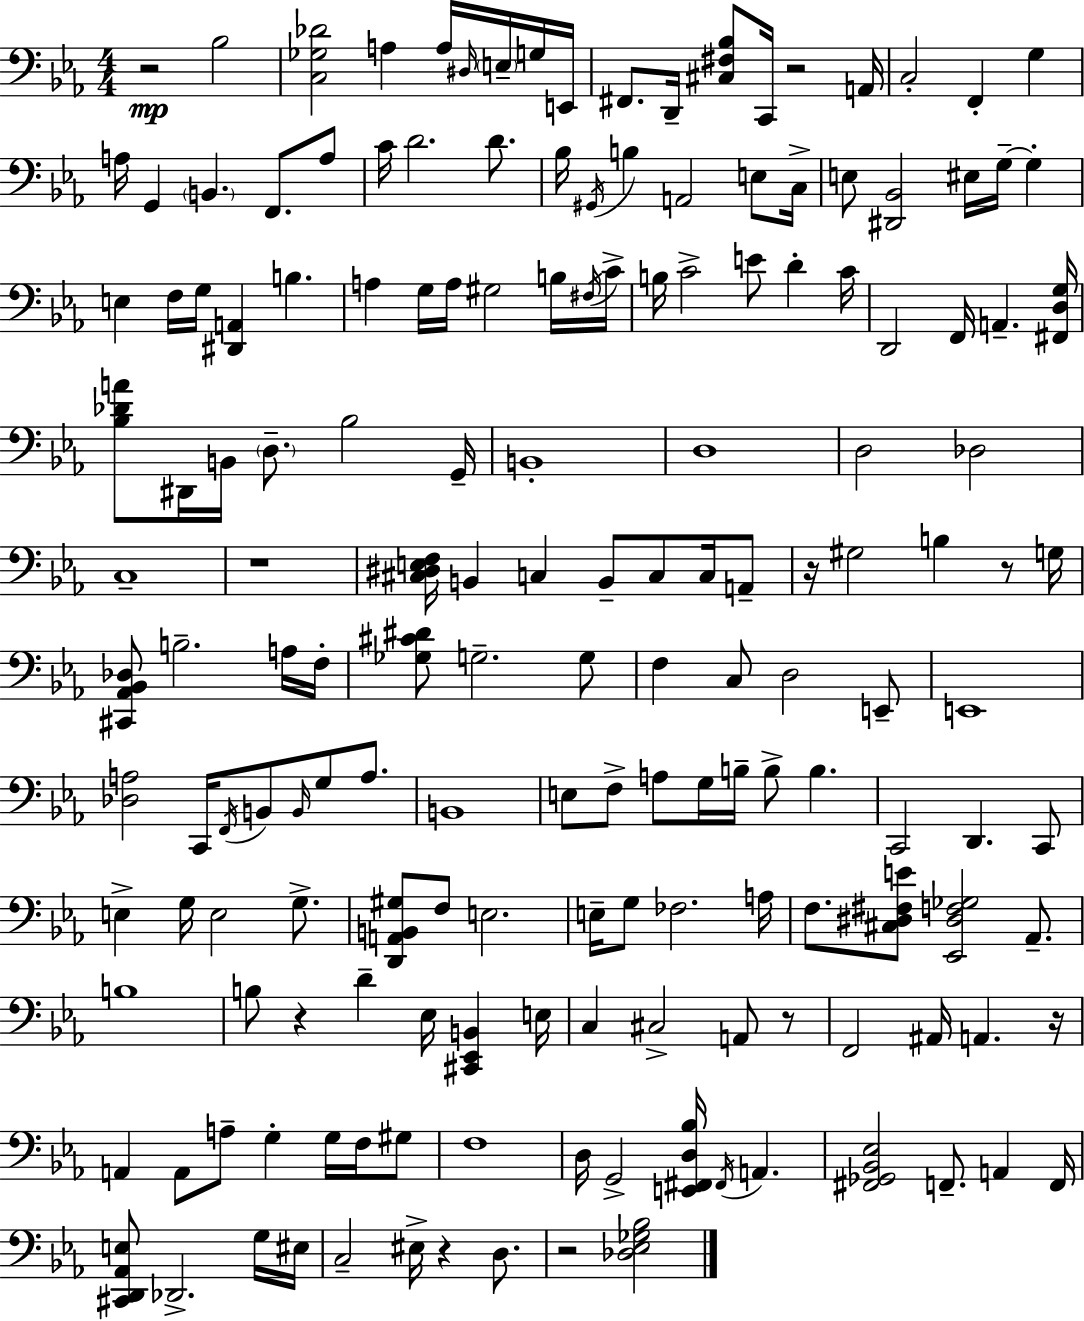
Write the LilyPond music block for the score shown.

{
  \clef bass
  \numericTimeSignature
  \time 4/4
  \key ees \major
  r2\mp bes2 | <c ges des'>2 a4 a16 \grace { dis16 } \parenthesize e16-- g16 e,16 | fis,8. d,16-- <cis fis bes>8 c,16 r2 a,16 | c2-. f,4-. g4 | \break a16 g,4 \parenthesize b,4. f,8. a8 | c'16 d'2. d'8. | bes16 \acciaccatura { gis,16 } b4 a,2 e8 c16-> | e8 <dis, bes,>2 eis16 g16--~ g4-. | \break e4 f16 g16 <dis, a,>4 b4. | a4 g16 a16 gis2 b16 \acciaccatura { fis16 } c'16-> | b16 c'2-> e'8 d'4-. c'16 | d,2 f,16 a,4.-- <fis, d g>16 | \break <bes des' a'>8 dis,16 b,16 \parenthesize d8.-- bes2 g,16-- | b,1-. | d1 | d2 des2 | \break c1-- | r1 | <cis dis e f>16 b,4 c4 b,8-- c8 c16 a,8-- | r16 gis2 b4 r8 g16 | \break <cis, aes, bes, des>8 b2.-- a16 f16-. | <ges cis' dis'>8 g2.-- g8 | f4 c8 d2 e,8-- | e,1 | \break <des a>2 c,16 \acciaccatura { f,16 } b,8 \grace { b,16 } g8 a8. | b,1 | e8 f8-> a8 g16 b16-- b8-> b4. | c,2 d,4. c,8 | \break e4-> g16 e2 g8.-> | <d, a, b, gis>8 f8 e2. | e16-- g8 fes2. a16 | f8. <cis dis fis e'>8 <ees, dis f ges>2 aes,8.-- | \break b1 | b8 r4 d'4-- ees16 <cis, ees, b,>4 e16 | c4 cis2-> a,8 r8 | f,2 ais,16 a,4. r16 | \break a,4 a,8 a8-- g4-. g16 f16 gis8 | f1 | d16 g,2-> <e, fis, d bes>16 \acciaccatura { fis,16 } a,4. | <fis, ges, bes, ees>2 f,8.-- a,4 f,16 | \break <cis, d, aes, e>8 des,2.-> g16 eis16 | c2-- eis16-> r4 d8. | r2 <des ees ges bes>2 | \bar "|."
}